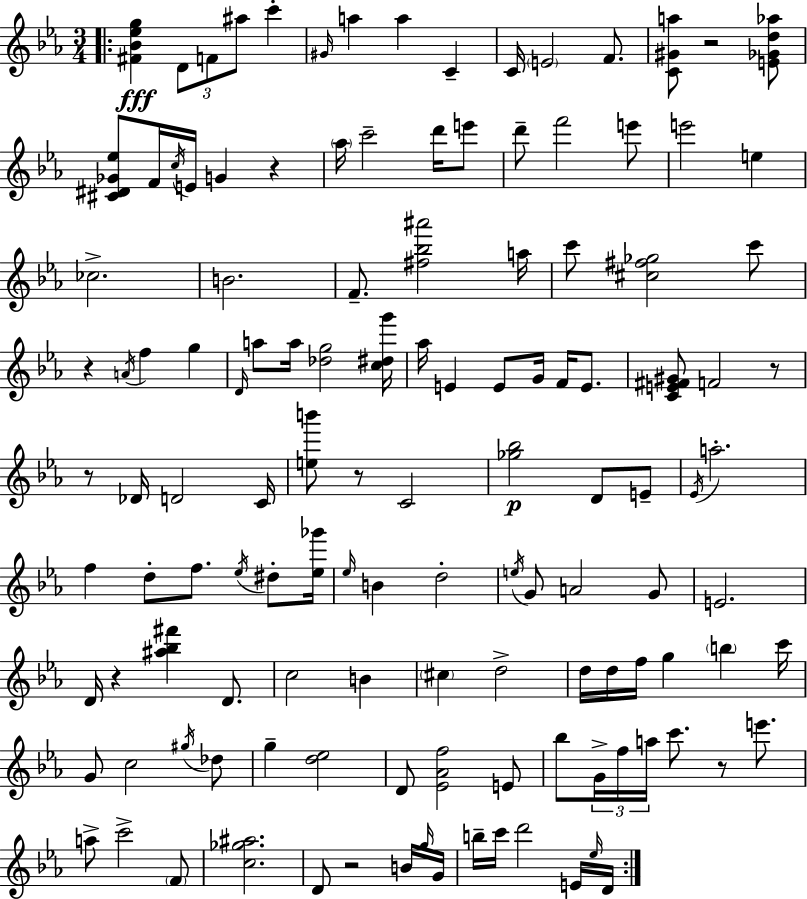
[F#4,Bb4,Eb5,G5]/q 3(D4/e F4/e A#5/e) C6/q {G#4/s} A5/q A5/q C4/q C4/s E4/h F4/e. [C4,G#4,A5]/e R/h [E4,Gb4,D5,Ab5]/e [C#4,D#4,Gb4,Eb5]/e F4/s {C5/s} E4/s G4/q R/q Ab5/s C6/h D6/s E6/e D6/e F6/h E6/e E6/h E5/q Cb5/h. B4/h. F4/e. [F#5,Bb5,A#6]/h A5/s C6/e [C#5,F#5,Gb5]/h C6/e R/q {A4/s} F5/q G5/q {D4/s} A5/e A5/s [Db5,G5]/h [C5,D#5,G6]/s Ab5/s E4/q E4/e G4/s F4/s E4/e. [C4,E4,F#4,G#4]/e F4/h R/e R/e Db4/s D4/h C4/s [E5,B6]/e R/e C4/h [Gb5,Bb5]/h D4/e E4/e {Eb4/s} A5/h. F5/q D5/e F5/e. {Eb5/s} D#5/e [Eb5,Gb6]/s {Eb5/s} B4/q D5/h {E5/s} G4/e A4/h G4/e E4/h. D4/s R/q [A#5,Bb5,F#6]/q D4/e. C5/h B4/q C#5/q D5/h D5/s D5/s F5/s G5/q B5/q C6/s G4/e C5/h {G#5/s} Db5/e G5/q [D5,Eb5]/h D4/e [Eb4,Ab4,F5]/h E4/e Bb5/e 3(G4/s F5/s A5/s) C6/e. R/e E6/e. A5/e C6/h F4/e [C5,Gb5,A#5]/h. D4/e R/h B4/s {G5/s} G4/s B5/s C6/s D6/h E4/s {Eb5/s} D4/s